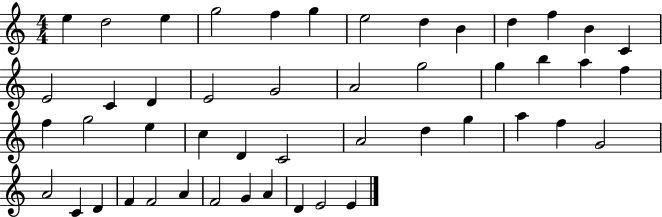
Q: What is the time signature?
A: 4/4